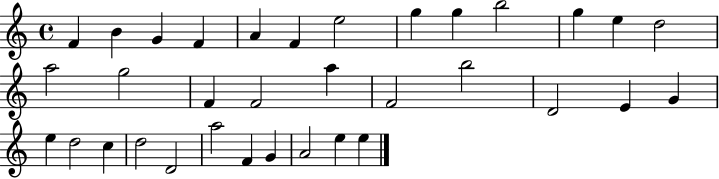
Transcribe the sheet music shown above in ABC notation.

X:1
T:
M:C
L:1/8
K:C
F2 B2 G2 F2 | A2 F2 e4 | g2 g2 b4 | g2 e2 d4 |
a4 g4 | F2 F4 a2 | F4 b4 | D4 E2 G2 |
e2 d4 c2 | d4 D4 | a4 F2 G2 | A4 e2 e2 |]